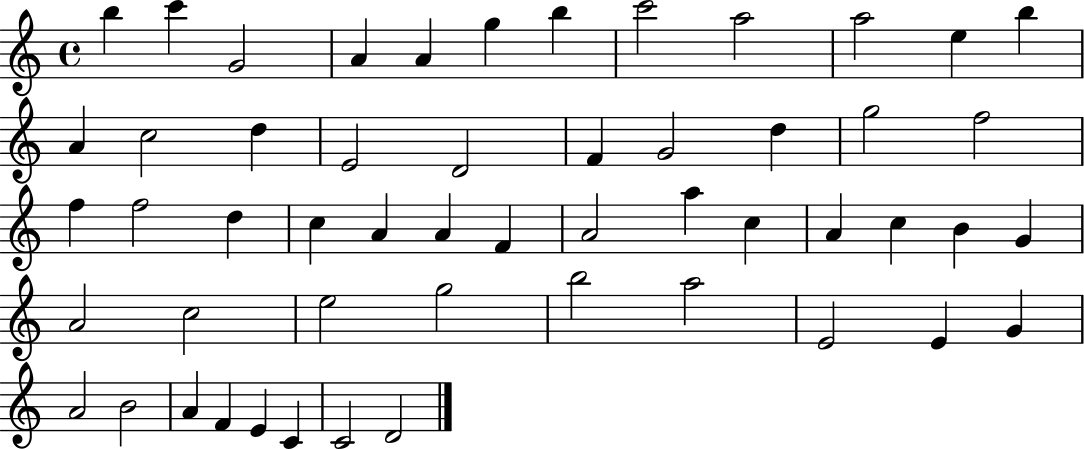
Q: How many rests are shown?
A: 0